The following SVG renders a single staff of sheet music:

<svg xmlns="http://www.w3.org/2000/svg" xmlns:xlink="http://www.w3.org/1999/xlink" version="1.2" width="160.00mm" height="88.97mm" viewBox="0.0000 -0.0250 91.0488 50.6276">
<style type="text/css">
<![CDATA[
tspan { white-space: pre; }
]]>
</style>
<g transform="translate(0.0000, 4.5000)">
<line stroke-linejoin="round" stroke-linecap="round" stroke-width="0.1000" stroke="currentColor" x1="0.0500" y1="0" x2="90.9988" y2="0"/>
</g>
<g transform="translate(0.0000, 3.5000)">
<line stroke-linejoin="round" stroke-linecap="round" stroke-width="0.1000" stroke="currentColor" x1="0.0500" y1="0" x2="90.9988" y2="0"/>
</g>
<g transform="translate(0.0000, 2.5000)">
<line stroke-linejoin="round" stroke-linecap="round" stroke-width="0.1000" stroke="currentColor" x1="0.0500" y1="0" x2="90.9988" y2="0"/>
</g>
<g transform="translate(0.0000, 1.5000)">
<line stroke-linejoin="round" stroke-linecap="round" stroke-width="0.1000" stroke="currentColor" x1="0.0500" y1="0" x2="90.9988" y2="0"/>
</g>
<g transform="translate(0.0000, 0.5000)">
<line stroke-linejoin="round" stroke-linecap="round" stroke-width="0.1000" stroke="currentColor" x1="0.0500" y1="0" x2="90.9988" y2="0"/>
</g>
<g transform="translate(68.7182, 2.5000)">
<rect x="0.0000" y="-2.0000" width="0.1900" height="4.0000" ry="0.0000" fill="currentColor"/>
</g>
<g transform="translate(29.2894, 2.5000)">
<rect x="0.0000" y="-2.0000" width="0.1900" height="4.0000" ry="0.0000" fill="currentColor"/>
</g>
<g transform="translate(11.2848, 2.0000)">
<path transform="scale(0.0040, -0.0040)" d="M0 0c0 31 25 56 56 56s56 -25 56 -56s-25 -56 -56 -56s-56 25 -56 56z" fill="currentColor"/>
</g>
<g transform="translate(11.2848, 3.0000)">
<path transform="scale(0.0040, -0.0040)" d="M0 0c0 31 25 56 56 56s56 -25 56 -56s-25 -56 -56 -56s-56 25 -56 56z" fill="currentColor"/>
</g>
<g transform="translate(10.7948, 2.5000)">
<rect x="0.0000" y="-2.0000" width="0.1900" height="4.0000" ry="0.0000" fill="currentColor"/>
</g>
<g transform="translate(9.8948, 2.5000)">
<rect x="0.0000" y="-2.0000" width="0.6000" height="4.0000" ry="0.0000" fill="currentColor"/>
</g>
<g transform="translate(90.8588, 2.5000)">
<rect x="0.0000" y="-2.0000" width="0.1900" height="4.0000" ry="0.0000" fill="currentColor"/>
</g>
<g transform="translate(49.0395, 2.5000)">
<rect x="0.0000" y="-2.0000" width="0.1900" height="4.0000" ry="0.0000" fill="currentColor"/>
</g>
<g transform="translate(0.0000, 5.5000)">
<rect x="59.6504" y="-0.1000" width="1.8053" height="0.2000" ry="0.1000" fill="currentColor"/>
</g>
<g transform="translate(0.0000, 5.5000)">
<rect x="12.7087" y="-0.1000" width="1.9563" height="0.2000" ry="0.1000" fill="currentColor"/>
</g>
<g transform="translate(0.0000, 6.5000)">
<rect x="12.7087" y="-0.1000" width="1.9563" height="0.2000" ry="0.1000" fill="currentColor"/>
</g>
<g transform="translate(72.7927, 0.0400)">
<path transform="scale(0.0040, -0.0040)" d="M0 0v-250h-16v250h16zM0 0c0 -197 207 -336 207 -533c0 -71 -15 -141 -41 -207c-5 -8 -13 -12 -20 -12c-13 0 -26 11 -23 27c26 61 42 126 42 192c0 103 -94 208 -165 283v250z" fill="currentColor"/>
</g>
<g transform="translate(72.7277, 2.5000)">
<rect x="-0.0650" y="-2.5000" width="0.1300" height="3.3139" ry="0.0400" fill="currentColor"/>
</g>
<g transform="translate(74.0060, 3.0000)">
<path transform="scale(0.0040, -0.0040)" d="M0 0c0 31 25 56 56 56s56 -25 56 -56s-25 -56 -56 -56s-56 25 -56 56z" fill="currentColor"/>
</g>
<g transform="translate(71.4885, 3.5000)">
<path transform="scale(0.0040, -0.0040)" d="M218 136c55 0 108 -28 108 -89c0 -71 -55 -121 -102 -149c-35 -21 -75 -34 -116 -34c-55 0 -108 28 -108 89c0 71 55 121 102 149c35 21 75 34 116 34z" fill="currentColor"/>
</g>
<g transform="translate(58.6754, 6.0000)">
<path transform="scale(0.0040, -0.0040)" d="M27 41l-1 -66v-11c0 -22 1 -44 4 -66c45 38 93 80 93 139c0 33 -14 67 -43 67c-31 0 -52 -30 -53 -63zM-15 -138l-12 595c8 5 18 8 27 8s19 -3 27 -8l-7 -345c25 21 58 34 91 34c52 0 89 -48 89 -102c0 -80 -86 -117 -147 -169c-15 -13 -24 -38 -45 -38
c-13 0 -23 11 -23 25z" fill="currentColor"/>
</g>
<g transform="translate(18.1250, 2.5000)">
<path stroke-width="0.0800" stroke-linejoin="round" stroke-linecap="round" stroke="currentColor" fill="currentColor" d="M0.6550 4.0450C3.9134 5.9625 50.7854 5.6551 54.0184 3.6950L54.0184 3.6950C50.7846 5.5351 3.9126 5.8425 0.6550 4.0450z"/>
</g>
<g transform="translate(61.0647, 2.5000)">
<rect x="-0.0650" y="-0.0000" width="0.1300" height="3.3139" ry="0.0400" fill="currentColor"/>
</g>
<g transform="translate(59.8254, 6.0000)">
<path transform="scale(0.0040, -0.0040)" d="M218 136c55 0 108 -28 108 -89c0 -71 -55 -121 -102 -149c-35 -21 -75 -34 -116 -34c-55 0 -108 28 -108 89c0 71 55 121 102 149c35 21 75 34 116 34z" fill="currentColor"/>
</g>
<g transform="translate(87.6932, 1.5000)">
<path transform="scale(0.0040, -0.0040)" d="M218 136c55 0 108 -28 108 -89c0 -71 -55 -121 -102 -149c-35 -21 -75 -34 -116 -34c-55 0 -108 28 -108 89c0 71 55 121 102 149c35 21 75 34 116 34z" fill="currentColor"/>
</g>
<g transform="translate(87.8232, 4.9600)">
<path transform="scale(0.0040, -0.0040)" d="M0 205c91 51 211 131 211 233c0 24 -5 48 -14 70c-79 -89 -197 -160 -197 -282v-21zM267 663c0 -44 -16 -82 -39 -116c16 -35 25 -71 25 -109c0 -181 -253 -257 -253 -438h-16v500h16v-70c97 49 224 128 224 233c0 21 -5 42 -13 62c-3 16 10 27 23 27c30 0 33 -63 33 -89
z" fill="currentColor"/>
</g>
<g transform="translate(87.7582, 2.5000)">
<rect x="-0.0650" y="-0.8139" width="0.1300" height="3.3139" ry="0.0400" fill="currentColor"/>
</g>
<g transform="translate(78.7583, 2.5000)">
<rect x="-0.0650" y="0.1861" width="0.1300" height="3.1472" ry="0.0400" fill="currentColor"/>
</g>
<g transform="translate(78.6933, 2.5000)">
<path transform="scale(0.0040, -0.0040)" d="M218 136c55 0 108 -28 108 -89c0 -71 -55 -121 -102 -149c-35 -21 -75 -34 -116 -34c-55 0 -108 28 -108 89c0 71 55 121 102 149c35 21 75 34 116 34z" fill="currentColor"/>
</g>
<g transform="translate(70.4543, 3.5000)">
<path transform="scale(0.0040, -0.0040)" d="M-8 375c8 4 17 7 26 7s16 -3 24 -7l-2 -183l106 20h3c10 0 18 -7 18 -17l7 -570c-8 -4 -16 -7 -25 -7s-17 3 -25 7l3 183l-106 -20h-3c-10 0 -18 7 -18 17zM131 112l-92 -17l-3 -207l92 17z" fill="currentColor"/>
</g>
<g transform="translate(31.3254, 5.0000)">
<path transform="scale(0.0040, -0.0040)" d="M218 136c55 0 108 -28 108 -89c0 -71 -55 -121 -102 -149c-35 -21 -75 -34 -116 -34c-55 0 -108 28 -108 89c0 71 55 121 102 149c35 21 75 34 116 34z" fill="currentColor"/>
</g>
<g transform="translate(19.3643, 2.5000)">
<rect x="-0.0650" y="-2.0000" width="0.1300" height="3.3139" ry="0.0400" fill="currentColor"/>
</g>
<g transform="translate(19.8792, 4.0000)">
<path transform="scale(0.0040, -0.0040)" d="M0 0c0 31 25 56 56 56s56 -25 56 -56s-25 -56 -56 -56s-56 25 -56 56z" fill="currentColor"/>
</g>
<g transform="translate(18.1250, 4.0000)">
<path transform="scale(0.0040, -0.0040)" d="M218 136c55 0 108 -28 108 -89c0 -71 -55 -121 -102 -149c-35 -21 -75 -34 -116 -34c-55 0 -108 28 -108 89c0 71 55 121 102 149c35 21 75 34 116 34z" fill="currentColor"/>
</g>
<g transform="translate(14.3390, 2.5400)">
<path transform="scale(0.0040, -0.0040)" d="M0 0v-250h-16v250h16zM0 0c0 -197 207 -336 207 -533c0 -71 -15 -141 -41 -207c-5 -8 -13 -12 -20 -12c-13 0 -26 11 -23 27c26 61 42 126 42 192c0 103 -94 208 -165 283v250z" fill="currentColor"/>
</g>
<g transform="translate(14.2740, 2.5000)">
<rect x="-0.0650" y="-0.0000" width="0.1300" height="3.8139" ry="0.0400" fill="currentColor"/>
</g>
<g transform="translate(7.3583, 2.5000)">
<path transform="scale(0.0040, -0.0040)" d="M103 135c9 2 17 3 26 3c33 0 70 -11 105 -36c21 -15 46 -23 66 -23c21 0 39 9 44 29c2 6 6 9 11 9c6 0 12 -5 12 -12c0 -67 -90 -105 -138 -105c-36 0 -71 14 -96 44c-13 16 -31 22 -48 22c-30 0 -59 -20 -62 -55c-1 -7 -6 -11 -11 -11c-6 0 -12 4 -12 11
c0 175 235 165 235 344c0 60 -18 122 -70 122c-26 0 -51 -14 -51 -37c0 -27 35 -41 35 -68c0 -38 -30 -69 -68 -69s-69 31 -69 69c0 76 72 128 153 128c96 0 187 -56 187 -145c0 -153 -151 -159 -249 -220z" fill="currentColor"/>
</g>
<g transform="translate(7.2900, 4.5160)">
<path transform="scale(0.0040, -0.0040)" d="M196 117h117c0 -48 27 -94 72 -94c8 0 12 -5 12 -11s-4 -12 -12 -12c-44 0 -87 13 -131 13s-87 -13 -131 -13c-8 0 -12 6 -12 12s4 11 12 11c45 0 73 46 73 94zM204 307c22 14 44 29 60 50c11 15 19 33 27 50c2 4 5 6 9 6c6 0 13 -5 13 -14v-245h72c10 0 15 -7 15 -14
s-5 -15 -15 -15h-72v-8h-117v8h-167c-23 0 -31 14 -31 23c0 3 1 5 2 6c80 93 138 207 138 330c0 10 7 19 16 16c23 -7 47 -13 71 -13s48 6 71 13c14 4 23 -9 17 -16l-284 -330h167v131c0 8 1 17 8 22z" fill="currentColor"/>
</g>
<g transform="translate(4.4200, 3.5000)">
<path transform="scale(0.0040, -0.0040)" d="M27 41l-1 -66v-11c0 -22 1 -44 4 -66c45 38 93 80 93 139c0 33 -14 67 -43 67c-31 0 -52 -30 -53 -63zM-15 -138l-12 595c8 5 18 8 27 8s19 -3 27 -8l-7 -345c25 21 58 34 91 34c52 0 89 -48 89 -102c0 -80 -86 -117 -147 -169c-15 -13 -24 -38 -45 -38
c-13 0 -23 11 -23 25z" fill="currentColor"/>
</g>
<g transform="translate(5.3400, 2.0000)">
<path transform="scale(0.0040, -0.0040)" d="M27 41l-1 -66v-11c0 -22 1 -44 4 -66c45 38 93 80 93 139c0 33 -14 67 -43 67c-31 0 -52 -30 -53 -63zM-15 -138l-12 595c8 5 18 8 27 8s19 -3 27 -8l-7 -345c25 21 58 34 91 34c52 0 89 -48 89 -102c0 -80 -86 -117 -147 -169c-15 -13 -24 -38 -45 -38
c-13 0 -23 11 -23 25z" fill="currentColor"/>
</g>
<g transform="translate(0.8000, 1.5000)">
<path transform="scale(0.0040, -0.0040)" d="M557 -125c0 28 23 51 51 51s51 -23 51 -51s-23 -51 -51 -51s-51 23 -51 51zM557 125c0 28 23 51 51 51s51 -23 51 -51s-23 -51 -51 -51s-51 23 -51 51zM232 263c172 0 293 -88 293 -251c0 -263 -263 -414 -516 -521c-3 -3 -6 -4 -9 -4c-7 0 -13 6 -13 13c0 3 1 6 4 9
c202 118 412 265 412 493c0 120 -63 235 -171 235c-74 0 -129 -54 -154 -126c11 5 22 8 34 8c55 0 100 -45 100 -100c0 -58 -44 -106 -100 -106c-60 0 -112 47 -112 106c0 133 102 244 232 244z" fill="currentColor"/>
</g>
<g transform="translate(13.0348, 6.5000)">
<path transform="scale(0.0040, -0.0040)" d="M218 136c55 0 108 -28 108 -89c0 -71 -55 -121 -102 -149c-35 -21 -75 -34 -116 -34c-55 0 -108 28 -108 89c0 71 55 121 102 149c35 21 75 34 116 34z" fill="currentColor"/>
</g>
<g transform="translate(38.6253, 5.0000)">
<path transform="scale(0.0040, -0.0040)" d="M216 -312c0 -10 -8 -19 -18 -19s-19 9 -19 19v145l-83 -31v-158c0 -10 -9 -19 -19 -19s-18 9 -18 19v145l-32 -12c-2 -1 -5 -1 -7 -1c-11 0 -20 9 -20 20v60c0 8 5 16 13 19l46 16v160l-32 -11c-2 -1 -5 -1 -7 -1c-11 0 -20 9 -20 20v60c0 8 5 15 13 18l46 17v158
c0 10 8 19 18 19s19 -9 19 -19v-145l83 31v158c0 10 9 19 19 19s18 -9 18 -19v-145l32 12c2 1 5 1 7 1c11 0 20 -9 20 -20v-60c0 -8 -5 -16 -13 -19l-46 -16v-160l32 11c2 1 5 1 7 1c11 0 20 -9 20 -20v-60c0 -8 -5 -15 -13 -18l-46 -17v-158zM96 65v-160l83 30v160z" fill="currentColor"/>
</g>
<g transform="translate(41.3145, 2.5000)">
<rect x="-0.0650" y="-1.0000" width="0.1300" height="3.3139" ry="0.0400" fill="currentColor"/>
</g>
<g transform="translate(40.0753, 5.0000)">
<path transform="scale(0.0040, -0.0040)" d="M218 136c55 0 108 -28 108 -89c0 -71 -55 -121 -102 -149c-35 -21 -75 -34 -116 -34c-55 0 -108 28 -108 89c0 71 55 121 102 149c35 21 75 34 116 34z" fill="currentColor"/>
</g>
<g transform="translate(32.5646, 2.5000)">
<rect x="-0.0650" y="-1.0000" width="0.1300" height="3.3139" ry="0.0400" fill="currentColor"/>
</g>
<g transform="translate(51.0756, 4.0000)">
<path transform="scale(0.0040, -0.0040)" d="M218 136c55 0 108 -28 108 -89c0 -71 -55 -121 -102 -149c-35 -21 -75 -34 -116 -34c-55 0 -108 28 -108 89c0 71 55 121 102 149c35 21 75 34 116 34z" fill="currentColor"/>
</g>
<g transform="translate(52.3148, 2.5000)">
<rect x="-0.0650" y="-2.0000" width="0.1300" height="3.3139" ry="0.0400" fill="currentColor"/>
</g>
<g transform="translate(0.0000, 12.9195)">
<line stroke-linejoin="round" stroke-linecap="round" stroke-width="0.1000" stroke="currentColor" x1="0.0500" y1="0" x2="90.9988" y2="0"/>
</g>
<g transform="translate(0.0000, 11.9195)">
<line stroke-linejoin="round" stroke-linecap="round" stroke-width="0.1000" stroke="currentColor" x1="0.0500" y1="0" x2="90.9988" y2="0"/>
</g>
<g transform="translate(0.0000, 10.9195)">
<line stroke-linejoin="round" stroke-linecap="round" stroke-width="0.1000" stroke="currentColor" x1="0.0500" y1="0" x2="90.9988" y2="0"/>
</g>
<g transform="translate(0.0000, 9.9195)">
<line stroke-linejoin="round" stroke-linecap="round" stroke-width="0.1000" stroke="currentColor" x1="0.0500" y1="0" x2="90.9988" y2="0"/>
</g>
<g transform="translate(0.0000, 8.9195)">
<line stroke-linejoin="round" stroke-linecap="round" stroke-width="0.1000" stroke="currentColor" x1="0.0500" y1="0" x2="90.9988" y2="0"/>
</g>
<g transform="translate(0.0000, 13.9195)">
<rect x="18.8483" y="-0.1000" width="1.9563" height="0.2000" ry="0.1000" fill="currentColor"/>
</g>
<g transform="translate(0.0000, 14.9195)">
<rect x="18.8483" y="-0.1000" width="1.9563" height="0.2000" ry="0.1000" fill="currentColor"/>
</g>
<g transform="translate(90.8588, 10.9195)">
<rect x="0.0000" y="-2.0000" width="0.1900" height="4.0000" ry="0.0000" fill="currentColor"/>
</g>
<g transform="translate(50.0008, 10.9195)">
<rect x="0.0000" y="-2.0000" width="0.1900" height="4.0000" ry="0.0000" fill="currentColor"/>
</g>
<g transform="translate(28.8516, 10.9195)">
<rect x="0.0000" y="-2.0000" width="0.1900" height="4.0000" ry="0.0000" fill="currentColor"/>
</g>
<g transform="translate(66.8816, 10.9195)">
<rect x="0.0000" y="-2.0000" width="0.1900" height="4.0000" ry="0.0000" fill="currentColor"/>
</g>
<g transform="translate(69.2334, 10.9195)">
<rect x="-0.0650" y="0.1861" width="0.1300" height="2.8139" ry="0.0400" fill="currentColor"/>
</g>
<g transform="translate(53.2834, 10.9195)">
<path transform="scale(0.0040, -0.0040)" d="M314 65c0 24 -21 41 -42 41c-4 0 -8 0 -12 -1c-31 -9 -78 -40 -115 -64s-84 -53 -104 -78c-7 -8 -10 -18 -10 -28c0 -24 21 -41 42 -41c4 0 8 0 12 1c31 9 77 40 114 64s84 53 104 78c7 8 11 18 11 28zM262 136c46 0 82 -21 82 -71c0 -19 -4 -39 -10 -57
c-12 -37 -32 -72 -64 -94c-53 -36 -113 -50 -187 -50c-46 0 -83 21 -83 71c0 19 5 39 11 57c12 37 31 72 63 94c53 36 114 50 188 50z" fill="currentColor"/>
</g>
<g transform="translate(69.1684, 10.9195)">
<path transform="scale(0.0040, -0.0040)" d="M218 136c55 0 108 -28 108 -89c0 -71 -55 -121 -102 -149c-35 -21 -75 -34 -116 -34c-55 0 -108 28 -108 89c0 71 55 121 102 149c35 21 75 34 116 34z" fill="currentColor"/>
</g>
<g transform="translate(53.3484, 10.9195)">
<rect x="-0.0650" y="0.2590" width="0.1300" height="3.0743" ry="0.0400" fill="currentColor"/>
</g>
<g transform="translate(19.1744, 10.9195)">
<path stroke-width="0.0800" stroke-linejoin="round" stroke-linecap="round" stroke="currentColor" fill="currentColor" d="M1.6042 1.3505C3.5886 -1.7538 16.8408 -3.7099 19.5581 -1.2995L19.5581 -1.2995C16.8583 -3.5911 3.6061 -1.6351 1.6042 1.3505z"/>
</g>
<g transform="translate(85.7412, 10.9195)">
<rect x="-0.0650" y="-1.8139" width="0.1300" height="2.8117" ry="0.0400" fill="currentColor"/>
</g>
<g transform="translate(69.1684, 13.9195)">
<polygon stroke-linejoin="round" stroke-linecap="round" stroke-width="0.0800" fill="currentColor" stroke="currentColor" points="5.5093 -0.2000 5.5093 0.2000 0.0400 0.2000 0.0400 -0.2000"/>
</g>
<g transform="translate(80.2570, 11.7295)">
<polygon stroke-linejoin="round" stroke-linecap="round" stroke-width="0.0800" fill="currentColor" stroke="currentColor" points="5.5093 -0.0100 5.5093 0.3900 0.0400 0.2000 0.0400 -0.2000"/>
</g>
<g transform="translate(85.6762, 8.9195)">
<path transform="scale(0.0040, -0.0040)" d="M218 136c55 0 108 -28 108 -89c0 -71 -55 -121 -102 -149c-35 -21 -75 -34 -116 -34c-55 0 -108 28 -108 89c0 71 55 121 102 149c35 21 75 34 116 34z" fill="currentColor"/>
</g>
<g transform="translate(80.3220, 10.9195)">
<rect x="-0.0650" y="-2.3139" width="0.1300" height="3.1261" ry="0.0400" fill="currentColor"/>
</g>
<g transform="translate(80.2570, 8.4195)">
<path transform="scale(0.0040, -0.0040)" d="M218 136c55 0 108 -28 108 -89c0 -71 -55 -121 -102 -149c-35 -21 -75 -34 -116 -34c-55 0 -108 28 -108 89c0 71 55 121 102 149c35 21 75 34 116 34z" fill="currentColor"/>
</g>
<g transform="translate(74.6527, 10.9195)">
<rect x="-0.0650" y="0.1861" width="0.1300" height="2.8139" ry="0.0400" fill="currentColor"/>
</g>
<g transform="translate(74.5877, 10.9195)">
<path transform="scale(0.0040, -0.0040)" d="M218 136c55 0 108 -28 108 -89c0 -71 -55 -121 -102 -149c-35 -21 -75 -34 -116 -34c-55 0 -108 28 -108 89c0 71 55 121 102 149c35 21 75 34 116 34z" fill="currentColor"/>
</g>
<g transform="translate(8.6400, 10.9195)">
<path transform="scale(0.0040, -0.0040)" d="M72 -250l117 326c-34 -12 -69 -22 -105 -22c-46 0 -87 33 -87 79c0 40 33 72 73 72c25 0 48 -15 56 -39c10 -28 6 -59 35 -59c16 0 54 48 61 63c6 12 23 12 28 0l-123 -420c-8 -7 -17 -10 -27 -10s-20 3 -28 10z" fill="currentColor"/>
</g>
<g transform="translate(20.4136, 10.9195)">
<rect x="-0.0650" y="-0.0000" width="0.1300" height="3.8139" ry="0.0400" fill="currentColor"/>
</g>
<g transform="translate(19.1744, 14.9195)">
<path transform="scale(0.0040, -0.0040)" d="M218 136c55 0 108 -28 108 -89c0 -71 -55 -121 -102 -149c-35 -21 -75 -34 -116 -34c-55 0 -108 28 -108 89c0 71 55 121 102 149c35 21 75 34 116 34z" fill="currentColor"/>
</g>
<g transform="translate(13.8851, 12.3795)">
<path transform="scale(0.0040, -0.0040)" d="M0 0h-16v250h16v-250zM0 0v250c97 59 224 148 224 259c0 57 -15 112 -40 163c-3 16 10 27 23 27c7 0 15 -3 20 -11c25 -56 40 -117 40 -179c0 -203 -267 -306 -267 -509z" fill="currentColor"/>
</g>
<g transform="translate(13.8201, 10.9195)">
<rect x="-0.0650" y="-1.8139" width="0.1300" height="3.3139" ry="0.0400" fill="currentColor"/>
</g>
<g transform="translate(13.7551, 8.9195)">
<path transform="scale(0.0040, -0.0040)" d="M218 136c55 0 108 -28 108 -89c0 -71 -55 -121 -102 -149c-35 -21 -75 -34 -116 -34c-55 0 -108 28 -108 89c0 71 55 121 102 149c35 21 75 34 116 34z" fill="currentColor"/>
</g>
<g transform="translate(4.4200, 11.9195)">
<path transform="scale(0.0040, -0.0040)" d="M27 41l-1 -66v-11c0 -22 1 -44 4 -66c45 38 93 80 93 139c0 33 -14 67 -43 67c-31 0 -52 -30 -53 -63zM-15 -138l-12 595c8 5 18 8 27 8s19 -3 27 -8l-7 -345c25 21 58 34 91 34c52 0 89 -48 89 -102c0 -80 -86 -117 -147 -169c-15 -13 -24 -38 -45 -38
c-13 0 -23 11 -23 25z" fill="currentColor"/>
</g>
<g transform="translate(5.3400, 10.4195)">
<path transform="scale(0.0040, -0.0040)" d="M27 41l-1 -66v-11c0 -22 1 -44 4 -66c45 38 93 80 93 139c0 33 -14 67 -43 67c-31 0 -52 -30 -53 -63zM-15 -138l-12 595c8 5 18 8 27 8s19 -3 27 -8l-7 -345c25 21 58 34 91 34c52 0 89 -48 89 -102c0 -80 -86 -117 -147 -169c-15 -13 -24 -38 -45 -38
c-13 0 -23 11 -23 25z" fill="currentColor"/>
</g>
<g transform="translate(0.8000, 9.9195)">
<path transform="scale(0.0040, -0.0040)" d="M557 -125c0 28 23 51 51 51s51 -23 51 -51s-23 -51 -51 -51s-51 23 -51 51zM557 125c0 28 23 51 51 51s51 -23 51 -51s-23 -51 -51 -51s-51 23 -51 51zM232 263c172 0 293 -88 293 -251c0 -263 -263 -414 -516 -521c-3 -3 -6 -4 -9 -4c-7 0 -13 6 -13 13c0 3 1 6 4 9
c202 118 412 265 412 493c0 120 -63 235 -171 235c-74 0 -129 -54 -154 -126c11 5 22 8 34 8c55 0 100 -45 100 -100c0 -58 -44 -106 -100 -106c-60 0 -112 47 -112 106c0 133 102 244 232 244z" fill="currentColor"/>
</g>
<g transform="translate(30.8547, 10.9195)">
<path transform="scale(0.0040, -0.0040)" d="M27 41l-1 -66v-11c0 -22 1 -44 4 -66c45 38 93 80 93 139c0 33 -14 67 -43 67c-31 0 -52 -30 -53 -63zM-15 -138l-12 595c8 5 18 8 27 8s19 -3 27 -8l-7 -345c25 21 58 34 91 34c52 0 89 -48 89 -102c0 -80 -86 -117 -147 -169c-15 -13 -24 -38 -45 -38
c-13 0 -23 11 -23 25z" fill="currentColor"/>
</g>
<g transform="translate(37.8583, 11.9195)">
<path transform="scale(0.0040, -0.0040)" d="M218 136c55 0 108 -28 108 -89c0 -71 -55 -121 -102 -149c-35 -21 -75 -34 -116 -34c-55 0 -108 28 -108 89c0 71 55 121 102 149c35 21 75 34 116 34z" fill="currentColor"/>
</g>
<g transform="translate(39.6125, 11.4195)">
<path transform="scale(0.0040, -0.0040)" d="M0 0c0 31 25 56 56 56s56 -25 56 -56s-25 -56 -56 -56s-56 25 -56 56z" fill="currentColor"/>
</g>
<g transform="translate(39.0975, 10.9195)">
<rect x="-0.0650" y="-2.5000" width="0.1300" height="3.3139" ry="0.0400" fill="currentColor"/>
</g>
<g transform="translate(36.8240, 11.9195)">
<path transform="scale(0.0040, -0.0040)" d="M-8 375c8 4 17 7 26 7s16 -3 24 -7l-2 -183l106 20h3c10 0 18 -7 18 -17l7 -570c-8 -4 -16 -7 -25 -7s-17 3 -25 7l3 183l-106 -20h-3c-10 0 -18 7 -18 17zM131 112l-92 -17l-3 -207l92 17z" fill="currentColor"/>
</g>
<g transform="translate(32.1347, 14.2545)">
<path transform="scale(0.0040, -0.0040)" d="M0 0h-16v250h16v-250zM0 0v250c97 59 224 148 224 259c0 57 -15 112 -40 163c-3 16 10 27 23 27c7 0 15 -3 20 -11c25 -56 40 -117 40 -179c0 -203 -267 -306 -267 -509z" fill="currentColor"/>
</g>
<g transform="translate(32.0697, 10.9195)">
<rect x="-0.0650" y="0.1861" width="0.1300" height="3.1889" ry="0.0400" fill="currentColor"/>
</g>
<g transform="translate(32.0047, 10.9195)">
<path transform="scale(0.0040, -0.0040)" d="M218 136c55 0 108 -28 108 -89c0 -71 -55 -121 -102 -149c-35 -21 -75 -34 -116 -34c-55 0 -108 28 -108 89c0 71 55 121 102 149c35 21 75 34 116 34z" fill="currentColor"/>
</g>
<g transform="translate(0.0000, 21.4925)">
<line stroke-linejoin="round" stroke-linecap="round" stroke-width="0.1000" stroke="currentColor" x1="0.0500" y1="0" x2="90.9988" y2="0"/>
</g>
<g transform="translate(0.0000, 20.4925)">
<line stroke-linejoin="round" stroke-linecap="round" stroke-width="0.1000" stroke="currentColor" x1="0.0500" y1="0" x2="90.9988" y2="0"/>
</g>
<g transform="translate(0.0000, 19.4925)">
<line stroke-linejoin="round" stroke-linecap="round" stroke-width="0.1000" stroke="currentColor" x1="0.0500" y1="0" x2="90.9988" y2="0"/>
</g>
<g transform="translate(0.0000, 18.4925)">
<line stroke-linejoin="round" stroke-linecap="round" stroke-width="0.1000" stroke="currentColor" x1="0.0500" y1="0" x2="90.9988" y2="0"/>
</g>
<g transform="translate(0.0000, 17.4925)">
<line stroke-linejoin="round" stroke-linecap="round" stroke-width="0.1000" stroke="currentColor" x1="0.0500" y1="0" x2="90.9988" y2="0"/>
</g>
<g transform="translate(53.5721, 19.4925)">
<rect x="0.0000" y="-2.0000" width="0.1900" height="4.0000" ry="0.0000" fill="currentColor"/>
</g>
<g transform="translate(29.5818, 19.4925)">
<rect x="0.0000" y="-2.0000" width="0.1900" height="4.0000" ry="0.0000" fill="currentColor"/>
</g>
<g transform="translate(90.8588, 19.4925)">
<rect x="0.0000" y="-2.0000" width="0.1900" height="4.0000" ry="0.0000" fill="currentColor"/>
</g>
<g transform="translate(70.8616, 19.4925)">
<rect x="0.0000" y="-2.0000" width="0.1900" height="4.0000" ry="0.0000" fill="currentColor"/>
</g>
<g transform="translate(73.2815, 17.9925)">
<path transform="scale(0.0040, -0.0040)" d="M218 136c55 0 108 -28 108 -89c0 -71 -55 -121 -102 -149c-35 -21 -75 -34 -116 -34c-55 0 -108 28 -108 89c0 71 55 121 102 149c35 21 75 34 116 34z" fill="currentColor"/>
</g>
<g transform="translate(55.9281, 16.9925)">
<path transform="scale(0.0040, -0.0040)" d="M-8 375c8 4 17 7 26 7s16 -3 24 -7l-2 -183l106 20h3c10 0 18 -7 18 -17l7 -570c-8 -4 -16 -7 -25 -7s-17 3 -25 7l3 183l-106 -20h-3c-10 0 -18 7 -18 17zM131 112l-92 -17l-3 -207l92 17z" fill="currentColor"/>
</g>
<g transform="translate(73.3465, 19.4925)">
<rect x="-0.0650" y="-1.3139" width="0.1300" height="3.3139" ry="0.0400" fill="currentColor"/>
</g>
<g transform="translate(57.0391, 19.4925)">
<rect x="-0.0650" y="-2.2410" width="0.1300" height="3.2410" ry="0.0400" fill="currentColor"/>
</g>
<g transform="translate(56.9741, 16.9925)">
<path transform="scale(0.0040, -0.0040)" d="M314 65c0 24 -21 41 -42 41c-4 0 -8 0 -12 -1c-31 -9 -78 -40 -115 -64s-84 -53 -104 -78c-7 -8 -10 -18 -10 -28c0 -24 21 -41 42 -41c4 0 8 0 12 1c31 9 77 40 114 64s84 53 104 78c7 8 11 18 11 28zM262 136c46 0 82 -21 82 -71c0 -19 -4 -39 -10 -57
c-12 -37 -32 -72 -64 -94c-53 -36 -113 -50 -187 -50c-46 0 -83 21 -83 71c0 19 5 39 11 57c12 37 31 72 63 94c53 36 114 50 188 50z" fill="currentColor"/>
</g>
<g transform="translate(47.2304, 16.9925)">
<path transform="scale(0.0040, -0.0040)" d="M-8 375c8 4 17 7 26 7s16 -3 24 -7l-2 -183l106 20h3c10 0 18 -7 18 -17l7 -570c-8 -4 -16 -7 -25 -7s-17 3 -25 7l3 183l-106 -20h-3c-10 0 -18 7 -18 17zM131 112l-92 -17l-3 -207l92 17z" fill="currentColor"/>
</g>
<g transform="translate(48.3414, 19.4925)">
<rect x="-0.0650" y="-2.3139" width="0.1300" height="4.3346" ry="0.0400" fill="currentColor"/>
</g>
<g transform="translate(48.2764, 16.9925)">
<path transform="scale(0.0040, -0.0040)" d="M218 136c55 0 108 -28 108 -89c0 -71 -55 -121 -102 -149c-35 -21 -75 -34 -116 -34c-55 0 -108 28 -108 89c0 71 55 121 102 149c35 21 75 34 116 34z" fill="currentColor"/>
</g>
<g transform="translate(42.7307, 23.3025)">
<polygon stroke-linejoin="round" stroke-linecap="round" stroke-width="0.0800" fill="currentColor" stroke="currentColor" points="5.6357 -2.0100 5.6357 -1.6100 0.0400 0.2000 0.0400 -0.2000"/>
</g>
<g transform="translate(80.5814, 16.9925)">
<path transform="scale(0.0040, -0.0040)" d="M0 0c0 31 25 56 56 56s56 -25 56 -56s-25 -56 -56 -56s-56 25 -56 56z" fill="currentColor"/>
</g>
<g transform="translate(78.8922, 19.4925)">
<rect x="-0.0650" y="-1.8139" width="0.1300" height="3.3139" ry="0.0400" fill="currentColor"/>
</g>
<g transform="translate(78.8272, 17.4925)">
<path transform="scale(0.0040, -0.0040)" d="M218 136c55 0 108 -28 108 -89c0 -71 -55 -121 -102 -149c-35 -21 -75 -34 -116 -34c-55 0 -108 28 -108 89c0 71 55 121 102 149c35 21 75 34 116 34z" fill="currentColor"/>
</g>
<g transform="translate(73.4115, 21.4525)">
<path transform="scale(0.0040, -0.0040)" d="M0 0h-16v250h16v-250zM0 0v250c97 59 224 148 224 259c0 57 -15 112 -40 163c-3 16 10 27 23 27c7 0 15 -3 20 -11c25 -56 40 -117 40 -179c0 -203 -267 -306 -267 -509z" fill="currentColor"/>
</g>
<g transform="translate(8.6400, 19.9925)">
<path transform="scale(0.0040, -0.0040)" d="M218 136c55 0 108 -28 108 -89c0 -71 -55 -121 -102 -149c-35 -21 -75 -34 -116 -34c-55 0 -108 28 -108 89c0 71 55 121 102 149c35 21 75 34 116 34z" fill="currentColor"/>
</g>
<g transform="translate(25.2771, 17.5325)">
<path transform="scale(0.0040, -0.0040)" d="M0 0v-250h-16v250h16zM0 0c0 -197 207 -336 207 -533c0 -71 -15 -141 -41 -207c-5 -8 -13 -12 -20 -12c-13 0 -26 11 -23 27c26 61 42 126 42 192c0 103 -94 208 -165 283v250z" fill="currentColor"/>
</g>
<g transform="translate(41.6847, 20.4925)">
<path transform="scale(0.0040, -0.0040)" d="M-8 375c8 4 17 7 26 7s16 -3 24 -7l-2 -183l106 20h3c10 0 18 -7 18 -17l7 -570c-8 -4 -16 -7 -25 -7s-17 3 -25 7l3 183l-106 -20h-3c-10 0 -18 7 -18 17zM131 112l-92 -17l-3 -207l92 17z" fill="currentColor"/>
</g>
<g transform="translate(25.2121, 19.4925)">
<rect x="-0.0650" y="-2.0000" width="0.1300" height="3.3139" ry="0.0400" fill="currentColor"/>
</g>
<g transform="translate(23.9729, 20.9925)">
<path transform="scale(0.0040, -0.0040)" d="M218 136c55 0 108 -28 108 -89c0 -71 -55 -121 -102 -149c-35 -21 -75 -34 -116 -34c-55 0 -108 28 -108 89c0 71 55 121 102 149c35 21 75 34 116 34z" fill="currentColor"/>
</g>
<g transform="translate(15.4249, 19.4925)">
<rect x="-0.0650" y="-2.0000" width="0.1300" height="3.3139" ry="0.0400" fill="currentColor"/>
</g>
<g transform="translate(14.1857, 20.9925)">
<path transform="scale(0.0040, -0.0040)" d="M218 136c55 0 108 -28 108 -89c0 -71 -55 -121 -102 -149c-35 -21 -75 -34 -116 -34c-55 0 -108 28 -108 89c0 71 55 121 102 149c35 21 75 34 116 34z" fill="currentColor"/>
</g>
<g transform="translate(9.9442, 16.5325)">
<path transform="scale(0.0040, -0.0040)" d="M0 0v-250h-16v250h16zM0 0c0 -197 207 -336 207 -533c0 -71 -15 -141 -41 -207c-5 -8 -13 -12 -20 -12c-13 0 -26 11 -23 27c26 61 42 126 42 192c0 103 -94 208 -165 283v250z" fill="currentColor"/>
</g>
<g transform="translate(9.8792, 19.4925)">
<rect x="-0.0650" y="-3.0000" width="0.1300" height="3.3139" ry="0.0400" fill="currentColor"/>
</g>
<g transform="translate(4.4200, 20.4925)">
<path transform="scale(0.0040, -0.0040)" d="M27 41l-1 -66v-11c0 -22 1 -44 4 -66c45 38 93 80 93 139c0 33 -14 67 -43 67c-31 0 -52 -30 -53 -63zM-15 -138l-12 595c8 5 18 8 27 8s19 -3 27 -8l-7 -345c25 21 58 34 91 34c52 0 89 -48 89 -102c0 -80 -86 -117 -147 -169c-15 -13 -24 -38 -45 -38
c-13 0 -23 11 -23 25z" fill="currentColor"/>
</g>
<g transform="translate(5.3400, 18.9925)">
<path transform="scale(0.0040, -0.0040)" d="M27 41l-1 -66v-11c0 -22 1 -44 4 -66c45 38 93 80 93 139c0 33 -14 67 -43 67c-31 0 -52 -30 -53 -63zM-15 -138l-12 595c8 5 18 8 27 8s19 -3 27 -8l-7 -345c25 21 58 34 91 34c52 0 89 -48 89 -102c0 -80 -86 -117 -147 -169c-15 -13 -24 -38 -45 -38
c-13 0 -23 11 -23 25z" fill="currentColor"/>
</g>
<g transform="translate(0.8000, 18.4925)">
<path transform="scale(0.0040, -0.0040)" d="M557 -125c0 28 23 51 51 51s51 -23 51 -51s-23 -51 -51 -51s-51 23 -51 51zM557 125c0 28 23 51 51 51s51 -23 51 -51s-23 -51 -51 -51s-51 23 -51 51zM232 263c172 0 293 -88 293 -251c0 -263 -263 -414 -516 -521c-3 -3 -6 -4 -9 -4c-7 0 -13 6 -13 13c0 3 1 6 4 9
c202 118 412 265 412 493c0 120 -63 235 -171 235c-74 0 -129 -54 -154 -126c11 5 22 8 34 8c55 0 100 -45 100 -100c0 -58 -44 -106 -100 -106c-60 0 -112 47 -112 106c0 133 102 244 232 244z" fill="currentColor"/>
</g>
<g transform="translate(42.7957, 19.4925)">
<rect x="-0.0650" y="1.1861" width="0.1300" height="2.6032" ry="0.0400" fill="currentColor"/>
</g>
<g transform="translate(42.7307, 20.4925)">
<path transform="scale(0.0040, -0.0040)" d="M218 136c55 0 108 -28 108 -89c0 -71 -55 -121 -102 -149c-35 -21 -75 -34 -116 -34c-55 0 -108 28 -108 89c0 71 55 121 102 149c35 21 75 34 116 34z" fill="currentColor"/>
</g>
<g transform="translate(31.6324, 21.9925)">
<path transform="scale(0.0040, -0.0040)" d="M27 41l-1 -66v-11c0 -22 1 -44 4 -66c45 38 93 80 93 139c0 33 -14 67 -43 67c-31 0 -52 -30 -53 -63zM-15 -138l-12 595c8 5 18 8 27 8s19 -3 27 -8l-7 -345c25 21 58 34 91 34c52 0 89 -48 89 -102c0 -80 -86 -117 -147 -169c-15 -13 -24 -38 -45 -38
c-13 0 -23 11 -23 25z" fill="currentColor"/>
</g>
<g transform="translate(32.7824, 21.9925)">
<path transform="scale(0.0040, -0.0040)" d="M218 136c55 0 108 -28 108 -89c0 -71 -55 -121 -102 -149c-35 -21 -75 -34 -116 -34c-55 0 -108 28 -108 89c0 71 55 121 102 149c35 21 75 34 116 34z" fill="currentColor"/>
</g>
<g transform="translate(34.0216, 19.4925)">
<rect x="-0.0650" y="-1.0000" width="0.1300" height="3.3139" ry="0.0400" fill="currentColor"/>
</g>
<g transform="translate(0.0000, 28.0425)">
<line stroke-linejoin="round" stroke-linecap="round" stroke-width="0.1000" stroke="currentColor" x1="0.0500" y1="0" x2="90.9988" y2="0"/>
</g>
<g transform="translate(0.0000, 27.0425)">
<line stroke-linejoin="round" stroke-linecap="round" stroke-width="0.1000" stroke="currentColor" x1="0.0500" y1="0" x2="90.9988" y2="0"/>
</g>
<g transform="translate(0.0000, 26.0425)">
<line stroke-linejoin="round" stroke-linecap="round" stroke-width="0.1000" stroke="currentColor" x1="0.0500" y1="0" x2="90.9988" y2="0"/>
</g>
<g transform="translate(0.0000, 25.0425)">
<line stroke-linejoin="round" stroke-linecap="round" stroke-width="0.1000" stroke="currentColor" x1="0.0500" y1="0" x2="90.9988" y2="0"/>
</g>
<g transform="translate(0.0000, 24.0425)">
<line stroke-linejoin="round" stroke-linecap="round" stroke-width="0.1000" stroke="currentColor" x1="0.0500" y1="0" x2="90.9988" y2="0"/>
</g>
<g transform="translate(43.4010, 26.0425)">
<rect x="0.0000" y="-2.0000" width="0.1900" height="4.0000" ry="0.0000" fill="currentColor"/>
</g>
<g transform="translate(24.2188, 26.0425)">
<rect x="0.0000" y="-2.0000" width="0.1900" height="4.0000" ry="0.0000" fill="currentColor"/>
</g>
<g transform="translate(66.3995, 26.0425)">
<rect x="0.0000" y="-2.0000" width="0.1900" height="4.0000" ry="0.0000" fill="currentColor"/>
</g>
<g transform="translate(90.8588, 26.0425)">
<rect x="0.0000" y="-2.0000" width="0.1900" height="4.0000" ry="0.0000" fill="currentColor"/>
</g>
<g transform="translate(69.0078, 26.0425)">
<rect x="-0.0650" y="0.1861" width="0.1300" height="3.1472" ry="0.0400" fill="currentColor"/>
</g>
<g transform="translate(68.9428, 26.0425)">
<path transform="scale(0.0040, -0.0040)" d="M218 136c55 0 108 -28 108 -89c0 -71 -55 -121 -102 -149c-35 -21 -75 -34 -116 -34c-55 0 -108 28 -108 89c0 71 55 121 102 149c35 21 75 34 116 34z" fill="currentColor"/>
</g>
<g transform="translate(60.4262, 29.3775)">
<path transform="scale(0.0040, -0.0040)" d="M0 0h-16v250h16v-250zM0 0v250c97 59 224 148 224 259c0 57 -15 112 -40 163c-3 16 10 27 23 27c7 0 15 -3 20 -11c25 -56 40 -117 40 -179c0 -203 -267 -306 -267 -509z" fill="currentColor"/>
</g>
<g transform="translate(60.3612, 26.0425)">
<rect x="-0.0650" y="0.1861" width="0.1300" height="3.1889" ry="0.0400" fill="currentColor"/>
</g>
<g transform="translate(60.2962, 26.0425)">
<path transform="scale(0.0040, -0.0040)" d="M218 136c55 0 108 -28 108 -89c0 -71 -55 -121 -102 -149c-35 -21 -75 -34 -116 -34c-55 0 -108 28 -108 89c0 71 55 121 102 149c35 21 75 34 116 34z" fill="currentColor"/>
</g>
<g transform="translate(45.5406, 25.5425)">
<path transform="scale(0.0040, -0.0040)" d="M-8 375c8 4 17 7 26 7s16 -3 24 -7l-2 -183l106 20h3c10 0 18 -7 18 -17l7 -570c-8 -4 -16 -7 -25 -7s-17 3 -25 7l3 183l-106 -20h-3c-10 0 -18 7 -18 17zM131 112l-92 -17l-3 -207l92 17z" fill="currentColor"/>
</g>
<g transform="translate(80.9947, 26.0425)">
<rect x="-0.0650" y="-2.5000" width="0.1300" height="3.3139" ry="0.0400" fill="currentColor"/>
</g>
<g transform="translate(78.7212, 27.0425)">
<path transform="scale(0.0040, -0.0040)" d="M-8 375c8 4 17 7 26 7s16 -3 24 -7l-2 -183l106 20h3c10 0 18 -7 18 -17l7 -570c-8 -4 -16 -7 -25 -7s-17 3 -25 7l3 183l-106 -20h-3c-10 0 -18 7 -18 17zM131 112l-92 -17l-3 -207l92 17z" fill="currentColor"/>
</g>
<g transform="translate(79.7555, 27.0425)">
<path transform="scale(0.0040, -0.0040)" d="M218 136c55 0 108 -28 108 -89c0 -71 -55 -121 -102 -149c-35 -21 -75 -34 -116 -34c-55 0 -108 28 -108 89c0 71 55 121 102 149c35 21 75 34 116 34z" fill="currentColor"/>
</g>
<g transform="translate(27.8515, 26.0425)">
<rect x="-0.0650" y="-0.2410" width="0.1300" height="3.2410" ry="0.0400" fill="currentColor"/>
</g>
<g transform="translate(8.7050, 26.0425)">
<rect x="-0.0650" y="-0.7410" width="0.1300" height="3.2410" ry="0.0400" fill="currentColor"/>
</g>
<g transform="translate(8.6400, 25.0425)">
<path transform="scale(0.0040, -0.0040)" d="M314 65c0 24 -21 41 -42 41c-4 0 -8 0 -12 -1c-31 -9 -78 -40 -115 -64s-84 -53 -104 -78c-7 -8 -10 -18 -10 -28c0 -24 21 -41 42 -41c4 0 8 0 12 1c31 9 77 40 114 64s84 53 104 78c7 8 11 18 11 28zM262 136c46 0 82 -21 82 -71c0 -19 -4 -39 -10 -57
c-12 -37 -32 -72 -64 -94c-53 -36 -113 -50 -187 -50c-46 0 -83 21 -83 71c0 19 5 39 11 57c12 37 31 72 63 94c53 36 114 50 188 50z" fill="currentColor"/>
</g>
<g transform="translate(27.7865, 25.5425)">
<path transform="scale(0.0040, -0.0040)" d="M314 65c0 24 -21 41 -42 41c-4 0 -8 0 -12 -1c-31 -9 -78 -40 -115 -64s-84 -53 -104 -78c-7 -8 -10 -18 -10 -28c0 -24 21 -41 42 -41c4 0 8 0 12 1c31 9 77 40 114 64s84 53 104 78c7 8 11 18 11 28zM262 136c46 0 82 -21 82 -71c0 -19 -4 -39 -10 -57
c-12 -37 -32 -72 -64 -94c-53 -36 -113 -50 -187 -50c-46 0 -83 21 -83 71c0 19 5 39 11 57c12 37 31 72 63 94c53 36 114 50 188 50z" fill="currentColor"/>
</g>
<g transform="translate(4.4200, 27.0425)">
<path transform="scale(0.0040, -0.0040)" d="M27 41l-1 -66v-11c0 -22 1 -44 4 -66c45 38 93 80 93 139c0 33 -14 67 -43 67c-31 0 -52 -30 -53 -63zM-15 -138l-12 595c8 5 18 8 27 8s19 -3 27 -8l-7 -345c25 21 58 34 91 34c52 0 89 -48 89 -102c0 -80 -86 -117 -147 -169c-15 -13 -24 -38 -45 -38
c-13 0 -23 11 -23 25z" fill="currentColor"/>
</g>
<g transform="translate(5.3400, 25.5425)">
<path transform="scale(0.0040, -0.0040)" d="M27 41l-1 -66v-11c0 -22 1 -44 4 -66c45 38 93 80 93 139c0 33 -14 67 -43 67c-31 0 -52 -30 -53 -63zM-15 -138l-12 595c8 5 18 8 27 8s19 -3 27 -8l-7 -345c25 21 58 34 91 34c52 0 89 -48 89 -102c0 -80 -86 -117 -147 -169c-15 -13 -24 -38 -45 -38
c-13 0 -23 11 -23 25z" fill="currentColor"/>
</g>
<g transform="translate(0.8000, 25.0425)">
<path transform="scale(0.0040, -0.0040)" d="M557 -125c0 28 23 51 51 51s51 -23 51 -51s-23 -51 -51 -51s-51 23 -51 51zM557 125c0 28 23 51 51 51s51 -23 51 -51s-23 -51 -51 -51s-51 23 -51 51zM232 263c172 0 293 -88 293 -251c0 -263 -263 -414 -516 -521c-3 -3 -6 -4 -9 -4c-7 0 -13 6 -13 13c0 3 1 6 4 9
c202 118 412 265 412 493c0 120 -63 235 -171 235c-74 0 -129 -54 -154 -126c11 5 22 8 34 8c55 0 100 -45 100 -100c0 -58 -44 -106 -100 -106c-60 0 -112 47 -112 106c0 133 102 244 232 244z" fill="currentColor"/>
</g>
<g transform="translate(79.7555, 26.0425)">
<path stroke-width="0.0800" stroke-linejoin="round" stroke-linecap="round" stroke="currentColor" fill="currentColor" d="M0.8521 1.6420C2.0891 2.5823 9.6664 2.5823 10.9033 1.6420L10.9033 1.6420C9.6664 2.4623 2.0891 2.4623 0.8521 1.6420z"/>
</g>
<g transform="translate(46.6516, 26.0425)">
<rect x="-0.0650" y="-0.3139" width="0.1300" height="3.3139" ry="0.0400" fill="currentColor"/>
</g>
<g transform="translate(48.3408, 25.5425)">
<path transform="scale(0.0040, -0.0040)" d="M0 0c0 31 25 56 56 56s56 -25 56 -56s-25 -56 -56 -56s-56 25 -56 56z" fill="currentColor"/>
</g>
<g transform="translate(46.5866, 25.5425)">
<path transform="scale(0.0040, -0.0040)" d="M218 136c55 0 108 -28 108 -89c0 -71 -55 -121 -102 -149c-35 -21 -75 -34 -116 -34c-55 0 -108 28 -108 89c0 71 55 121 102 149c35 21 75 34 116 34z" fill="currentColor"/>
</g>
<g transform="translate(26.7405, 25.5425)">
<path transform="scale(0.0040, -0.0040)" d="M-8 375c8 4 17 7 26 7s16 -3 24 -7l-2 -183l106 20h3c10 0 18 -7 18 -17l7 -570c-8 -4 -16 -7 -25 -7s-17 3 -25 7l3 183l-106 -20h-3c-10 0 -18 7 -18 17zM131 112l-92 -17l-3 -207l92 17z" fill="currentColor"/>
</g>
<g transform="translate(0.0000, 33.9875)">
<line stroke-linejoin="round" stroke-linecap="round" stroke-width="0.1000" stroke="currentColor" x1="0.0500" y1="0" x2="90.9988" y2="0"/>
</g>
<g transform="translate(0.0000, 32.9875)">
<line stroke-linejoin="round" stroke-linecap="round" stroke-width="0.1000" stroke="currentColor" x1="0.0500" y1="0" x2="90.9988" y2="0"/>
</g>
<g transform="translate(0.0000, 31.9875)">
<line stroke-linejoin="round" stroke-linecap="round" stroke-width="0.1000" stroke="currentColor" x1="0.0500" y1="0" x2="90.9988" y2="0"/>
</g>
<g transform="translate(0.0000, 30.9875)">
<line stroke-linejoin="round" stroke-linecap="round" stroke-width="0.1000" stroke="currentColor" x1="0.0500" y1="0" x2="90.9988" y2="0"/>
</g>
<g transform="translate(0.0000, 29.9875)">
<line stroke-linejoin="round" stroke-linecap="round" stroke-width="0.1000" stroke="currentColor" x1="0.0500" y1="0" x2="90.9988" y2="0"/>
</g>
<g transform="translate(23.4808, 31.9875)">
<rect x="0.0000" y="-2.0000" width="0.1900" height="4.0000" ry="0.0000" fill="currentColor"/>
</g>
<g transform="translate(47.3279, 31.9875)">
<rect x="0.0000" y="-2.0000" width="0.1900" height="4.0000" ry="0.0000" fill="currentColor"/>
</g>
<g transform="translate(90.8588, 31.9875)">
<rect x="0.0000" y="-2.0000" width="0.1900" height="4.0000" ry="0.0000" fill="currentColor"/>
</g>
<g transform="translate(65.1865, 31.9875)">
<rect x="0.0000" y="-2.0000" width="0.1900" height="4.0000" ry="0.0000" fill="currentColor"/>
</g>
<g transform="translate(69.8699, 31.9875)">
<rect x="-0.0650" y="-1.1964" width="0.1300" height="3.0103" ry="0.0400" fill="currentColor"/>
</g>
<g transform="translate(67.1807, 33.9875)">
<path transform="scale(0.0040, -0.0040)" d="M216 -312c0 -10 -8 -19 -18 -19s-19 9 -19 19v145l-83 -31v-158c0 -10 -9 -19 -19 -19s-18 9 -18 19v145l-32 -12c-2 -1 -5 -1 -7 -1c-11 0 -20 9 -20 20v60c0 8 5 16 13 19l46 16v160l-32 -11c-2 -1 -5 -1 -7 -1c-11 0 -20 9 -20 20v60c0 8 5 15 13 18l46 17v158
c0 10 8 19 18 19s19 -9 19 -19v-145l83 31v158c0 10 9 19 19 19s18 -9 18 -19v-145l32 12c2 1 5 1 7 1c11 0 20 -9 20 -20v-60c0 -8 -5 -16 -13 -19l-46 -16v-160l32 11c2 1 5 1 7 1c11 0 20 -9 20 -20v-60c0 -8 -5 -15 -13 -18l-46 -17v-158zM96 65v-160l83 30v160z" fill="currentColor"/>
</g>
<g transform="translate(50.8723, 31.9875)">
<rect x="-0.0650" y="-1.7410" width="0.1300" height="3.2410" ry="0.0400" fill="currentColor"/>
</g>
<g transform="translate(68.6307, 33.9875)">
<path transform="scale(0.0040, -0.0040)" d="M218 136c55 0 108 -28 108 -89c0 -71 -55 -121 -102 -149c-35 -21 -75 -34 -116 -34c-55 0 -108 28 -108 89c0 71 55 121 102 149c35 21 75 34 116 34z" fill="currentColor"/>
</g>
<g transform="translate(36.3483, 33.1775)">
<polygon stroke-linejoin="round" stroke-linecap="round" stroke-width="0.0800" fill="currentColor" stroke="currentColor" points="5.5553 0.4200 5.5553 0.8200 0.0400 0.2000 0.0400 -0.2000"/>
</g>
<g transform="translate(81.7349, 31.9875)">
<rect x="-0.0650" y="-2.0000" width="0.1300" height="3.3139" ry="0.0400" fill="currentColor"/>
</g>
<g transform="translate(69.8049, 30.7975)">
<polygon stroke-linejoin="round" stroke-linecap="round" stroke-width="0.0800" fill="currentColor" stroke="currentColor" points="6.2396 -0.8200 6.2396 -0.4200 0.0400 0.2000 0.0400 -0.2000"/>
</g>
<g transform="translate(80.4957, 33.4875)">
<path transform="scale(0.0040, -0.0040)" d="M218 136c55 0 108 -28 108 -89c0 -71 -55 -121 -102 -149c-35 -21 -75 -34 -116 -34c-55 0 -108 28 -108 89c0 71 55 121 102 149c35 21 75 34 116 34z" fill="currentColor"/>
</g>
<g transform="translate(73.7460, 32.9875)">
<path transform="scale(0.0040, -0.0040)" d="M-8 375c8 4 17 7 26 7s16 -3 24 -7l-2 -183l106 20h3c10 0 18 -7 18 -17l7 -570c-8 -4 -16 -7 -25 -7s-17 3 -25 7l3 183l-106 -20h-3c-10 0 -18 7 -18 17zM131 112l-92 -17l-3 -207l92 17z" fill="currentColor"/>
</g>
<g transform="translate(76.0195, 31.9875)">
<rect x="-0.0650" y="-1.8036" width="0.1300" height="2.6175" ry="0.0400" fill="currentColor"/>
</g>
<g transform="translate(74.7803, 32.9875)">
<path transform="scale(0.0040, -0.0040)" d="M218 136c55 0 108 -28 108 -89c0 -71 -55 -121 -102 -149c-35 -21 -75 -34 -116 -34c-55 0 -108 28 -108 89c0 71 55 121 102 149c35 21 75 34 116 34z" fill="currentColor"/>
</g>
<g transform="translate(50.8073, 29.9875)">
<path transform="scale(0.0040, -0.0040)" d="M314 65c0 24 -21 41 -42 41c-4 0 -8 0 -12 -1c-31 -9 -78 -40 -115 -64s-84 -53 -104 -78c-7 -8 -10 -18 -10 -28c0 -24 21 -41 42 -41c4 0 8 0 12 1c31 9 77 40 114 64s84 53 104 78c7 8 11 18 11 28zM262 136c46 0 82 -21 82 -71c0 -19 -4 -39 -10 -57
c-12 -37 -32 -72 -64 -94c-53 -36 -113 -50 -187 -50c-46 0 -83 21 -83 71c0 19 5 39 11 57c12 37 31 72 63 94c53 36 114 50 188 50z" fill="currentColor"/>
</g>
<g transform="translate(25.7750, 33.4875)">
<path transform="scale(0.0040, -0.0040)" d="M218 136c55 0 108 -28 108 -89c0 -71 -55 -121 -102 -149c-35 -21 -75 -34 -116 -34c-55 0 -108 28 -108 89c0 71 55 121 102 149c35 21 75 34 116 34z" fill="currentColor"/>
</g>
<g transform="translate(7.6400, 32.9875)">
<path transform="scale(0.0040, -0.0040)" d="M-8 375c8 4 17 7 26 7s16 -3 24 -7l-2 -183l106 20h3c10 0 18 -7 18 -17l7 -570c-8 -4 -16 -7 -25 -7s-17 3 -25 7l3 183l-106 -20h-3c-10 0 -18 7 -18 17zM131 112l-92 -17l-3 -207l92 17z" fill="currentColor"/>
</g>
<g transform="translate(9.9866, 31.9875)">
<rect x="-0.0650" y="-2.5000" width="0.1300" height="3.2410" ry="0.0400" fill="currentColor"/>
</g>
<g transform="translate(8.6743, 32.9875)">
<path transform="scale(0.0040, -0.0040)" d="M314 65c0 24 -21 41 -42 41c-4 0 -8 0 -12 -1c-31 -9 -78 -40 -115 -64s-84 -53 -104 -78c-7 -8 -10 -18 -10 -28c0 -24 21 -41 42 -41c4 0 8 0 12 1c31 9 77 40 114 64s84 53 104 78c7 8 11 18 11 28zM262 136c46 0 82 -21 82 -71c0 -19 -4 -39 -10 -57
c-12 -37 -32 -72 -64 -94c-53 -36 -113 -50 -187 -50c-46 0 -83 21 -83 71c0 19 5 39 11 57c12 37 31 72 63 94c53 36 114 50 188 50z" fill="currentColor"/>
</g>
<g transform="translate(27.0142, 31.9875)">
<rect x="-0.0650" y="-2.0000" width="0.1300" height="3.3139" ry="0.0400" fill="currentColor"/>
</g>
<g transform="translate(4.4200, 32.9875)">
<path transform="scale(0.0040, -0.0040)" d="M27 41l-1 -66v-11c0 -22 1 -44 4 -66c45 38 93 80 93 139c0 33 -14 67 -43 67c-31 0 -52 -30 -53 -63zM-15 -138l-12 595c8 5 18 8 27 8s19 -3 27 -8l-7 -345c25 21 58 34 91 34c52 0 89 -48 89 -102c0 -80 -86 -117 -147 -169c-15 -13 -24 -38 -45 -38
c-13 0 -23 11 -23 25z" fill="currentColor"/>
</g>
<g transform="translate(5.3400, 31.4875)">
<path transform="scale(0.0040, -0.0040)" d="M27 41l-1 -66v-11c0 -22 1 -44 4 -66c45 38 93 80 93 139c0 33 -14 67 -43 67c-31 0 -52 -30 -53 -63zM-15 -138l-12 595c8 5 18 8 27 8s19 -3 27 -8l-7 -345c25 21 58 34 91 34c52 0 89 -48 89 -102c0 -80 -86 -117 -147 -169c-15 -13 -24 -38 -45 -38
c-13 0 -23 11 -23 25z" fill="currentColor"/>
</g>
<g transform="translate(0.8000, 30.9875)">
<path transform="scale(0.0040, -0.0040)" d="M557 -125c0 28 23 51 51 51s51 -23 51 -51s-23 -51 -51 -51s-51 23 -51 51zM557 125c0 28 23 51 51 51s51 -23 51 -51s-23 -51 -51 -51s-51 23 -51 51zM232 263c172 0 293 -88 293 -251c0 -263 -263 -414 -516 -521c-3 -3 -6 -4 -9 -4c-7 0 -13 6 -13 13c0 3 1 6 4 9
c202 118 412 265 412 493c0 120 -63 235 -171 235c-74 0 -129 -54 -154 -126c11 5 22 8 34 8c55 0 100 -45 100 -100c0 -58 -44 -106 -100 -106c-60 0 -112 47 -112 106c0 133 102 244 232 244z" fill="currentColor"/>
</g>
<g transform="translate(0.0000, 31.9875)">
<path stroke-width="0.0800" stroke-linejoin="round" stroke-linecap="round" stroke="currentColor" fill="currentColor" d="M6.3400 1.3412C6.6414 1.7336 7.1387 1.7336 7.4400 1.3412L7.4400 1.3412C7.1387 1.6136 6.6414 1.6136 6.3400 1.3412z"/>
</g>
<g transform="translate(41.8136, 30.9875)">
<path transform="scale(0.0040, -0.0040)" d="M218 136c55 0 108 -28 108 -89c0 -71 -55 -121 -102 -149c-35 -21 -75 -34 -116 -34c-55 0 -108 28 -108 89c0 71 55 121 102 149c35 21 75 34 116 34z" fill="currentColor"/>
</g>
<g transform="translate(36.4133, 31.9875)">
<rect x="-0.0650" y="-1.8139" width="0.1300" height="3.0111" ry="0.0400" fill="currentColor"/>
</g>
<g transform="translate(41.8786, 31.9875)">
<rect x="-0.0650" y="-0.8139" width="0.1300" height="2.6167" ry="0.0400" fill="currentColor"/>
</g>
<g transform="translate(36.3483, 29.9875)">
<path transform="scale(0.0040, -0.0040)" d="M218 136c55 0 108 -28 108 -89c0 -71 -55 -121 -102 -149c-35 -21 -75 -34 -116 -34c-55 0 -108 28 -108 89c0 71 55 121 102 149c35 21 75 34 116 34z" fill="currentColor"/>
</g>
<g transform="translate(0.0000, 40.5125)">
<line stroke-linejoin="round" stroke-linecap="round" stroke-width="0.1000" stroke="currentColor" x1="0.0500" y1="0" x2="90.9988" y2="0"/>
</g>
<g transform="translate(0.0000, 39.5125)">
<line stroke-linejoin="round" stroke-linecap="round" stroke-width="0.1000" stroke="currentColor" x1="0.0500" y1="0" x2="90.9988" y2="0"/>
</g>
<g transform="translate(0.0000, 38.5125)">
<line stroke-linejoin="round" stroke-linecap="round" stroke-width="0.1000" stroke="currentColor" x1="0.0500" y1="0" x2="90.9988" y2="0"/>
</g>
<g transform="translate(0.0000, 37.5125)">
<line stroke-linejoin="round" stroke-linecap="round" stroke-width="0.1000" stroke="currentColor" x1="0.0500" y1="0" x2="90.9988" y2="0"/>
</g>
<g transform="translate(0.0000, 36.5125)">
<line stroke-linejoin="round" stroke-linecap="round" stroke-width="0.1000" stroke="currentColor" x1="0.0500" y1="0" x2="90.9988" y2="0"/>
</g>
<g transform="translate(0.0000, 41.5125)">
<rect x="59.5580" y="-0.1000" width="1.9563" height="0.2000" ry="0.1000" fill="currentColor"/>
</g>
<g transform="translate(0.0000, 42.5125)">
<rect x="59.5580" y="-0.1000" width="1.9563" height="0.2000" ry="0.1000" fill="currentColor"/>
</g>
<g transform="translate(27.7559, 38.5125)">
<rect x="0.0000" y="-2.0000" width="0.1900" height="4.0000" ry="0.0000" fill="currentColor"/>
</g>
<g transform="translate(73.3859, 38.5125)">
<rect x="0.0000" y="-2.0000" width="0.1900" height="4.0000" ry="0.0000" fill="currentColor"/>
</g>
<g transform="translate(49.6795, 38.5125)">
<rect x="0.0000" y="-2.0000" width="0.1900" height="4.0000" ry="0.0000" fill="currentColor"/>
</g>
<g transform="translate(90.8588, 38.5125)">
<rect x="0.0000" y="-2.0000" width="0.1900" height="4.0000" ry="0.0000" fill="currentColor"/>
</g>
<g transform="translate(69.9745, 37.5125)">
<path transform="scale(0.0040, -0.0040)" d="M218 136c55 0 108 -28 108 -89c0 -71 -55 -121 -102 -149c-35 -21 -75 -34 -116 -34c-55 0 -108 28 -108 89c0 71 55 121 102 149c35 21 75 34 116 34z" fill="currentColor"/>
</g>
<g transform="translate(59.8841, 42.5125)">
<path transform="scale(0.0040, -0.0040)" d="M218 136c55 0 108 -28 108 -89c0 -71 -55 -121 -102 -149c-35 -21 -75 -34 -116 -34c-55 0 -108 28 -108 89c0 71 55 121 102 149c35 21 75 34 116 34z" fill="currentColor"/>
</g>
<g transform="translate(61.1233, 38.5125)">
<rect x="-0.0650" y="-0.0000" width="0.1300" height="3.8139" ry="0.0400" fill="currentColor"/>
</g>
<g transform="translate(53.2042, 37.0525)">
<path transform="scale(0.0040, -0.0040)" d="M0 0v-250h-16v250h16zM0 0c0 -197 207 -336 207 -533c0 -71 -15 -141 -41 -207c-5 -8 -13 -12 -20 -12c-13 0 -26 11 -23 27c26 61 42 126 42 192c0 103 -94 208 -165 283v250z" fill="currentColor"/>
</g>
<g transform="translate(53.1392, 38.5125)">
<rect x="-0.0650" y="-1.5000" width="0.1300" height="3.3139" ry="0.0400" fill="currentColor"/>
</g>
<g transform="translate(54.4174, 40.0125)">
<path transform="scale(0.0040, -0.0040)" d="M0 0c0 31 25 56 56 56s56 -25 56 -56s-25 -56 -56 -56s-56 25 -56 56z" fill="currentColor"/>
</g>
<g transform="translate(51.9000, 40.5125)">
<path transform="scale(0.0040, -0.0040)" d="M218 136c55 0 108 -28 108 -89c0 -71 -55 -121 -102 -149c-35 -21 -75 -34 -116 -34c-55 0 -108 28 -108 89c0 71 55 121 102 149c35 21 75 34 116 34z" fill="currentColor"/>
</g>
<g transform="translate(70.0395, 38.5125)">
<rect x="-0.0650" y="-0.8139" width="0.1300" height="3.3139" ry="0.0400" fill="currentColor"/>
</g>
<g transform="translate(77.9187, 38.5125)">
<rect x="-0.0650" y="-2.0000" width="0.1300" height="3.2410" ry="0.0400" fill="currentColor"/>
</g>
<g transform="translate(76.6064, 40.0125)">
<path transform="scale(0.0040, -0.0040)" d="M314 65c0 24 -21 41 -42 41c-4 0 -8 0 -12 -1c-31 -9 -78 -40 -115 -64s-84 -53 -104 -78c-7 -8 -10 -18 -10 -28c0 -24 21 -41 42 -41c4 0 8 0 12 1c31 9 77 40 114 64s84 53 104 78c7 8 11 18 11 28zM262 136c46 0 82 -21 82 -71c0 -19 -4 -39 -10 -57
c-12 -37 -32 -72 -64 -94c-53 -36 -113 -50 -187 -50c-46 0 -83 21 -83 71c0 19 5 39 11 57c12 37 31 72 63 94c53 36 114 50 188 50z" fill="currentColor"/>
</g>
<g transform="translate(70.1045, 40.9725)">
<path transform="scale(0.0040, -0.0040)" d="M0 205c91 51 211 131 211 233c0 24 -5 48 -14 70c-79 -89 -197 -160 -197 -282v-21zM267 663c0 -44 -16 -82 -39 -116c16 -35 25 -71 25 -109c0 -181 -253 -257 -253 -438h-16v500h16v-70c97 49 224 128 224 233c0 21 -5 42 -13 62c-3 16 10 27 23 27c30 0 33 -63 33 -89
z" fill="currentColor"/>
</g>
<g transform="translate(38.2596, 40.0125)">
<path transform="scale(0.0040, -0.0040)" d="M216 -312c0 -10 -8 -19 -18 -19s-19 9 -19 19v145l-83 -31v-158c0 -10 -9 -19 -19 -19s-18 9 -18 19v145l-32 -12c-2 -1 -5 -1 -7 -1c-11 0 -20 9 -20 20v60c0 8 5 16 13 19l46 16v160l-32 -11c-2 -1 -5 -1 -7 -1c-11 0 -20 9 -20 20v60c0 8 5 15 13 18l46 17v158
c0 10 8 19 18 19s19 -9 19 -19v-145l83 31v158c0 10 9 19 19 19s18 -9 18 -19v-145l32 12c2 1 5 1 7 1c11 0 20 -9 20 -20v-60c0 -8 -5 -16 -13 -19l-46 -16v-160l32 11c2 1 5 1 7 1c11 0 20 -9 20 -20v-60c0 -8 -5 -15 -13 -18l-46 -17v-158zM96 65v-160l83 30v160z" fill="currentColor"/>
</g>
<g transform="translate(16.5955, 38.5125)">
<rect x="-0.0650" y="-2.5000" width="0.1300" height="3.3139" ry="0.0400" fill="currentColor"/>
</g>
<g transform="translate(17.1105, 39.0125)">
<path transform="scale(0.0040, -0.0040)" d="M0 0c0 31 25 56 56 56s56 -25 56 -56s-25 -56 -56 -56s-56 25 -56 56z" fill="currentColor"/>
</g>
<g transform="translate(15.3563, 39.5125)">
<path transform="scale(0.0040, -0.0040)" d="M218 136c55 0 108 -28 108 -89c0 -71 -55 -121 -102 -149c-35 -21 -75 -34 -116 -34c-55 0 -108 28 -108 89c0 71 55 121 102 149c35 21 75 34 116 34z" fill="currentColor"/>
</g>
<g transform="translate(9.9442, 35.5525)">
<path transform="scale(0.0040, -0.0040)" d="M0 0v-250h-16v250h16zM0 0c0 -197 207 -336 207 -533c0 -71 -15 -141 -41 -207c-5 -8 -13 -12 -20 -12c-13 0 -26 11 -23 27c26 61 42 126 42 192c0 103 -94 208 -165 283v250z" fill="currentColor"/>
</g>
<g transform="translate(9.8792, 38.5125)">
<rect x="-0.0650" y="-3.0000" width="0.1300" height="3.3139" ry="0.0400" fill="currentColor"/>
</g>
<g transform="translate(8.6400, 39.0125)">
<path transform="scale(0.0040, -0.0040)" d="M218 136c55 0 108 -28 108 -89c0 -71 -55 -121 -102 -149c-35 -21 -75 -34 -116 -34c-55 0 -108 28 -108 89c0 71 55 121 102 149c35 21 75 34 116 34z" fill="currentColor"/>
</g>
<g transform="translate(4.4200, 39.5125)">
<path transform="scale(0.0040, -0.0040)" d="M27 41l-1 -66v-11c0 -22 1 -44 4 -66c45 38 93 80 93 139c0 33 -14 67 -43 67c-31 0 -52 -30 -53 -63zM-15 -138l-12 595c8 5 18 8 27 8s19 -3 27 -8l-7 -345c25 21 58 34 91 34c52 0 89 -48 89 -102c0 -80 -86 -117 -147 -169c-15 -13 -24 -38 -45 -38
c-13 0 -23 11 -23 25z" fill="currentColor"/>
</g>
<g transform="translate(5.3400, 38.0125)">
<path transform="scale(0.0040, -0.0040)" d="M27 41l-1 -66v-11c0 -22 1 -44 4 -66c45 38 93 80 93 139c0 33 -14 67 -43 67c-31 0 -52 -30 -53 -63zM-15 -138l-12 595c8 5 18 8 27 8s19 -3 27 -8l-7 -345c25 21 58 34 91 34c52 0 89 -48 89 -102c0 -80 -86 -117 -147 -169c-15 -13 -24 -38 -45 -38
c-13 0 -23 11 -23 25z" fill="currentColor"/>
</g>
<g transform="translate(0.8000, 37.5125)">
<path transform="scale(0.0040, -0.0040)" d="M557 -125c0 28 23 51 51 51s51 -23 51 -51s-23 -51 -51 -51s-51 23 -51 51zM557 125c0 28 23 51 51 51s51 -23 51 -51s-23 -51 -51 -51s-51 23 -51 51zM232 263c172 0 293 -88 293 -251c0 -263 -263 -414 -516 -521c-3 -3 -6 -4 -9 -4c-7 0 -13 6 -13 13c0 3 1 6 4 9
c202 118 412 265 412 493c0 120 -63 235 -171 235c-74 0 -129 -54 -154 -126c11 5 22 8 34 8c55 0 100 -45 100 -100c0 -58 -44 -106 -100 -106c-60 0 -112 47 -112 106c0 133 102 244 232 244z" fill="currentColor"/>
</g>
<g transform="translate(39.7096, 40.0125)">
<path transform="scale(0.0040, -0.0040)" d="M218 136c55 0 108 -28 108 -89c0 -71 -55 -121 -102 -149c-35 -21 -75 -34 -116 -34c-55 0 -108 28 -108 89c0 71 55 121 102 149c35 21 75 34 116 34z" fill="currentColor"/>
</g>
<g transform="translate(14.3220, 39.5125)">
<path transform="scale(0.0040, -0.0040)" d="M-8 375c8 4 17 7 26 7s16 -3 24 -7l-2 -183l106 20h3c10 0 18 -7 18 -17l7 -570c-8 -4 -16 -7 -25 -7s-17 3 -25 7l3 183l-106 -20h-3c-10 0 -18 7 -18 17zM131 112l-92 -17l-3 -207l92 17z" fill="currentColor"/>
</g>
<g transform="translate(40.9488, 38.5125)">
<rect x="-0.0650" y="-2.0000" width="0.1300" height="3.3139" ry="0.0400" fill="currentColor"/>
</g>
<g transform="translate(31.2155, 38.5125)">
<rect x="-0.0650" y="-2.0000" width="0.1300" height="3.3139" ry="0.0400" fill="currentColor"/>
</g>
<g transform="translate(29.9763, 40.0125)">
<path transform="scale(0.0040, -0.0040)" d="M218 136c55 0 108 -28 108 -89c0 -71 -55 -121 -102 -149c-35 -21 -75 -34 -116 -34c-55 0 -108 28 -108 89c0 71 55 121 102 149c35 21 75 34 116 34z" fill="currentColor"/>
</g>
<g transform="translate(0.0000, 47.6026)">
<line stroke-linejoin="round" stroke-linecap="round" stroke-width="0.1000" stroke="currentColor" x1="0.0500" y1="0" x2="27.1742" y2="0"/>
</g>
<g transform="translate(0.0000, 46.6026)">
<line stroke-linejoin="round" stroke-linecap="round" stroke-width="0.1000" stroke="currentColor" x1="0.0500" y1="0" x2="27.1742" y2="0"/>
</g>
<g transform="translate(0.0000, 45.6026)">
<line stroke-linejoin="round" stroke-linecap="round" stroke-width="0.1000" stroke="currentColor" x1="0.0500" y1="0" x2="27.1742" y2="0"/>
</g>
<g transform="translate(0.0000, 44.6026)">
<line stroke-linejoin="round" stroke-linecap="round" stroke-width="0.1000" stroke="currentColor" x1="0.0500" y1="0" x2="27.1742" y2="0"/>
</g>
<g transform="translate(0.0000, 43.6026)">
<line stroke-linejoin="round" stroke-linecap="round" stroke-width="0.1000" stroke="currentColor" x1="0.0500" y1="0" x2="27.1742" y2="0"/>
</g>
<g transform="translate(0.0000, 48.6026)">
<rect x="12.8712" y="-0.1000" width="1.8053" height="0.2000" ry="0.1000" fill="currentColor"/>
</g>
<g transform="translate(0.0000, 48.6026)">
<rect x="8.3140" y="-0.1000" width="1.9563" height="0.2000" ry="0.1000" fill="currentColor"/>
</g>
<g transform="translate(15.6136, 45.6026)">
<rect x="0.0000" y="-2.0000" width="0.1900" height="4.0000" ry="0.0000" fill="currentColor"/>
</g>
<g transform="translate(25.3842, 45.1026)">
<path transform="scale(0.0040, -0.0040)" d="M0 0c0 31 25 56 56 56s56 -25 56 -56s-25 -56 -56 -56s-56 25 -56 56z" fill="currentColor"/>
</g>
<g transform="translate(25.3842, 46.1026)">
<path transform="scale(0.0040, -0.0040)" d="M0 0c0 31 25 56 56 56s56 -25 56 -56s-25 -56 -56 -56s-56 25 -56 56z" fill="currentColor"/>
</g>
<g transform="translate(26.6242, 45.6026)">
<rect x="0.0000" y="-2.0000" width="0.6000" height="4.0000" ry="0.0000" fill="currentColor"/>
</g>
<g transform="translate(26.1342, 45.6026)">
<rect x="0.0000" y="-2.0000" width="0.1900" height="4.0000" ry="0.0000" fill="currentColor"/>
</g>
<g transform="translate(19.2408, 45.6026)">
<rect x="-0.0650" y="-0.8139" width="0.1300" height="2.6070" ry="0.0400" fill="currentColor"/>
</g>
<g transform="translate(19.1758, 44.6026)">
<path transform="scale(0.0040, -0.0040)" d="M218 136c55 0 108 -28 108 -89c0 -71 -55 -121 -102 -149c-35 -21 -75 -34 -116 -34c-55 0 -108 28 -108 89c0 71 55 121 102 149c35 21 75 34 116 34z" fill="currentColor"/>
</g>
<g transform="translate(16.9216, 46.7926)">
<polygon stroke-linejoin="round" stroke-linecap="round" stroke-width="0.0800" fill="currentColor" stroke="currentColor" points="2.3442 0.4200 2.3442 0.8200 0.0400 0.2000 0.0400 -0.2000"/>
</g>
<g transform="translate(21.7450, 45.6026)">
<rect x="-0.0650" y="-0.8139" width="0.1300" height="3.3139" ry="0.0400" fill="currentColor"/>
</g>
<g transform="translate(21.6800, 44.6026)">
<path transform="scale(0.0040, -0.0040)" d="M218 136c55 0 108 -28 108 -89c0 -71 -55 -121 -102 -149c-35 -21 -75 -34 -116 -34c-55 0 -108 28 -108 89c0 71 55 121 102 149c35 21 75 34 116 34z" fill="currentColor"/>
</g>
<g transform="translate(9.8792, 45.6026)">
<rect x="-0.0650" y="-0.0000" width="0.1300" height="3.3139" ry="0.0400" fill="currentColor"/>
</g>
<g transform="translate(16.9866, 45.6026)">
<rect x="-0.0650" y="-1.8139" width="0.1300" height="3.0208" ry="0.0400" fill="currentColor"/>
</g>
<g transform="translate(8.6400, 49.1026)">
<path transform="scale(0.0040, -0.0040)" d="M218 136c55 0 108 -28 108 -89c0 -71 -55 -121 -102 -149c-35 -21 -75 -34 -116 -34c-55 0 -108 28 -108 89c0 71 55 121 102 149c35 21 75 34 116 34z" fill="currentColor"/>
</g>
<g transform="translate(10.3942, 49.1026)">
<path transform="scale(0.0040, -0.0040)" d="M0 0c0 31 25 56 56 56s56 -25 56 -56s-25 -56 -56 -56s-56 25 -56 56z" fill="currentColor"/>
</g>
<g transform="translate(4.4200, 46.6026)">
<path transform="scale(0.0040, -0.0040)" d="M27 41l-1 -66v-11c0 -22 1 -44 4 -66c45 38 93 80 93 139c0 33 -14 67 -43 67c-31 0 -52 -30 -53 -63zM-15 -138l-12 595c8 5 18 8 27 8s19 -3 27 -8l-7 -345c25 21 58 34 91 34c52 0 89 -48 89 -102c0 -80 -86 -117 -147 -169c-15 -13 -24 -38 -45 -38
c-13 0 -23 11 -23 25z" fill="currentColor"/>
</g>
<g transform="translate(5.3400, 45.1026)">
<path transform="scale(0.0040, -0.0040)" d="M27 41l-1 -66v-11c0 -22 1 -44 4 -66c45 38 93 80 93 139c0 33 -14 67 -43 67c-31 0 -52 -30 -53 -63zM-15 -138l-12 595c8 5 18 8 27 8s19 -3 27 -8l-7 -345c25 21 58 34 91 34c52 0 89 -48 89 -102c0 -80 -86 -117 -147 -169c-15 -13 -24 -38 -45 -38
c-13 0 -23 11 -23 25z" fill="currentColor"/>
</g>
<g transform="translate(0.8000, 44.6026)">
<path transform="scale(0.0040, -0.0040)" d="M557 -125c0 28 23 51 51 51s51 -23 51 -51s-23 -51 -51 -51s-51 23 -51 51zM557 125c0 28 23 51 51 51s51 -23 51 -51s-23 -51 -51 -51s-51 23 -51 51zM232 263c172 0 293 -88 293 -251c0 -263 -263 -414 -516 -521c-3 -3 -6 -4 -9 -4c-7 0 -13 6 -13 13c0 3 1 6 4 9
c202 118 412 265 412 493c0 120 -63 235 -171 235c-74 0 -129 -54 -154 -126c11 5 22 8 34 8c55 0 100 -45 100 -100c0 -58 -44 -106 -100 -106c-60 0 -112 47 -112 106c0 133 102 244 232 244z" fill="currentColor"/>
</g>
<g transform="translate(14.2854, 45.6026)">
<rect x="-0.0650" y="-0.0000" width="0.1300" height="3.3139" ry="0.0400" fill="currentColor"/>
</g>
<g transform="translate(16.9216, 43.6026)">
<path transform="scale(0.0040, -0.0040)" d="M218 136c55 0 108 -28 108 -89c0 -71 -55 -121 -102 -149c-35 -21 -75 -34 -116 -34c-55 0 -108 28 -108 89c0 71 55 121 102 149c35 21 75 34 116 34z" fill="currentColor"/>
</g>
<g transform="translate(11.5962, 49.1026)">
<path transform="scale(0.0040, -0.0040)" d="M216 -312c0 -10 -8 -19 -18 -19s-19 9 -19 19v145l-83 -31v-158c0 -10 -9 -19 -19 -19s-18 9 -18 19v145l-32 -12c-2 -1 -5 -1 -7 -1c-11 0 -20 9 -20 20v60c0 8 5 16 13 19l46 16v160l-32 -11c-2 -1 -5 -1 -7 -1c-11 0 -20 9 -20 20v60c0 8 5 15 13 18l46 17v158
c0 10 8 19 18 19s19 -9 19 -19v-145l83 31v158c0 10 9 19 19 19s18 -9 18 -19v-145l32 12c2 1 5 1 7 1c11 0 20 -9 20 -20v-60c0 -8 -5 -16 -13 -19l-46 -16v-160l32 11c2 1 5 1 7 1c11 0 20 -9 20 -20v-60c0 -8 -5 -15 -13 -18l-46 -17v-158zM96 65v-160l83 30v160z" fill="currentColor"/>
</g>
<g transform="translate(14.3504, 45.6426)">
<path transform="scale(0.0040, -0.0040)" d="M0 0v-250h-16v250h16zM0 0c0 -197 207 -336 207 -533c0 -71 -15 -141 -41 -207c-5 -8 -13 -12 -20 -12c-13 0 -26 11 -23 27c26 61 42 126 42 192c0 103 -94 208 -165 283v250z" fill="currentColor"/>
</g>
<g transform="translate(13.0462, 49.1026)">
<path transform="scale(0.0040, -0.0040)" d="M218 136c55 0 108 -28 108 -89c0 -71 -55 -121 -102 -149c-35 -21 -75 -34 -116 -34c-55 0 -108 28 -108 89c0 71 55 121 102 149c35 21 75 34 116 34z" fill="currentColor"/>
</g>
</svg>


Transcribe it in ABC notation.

X:1
T:
M:2/4
L:1/8
K:Bb clef=bass
|: C,, (A,,3 | F,,2 ^F,,2 | A,,2 _D,,2 | =B,,3/2) D,2 F,/2 |
z A, (C,,2 | _D, =B,,3) | D,4 | D, D, B, A, |
C, A,,2 A,, | _F,,2 =B,, =B, | =B,4 | G, A,3 |
F,4 | =E,4 | =E,3 D, | D,2 =B,,2- |
=B,,4 | A,,2 A, F, | A,4 | ^G,, =B,, A,,2 |
C, =B,,3 | A,,2 ^A,,2 | G,,3/2 C,,2 F,/2 | A,,4 |
D,,3 ^D,, | A, F, F,2 :|